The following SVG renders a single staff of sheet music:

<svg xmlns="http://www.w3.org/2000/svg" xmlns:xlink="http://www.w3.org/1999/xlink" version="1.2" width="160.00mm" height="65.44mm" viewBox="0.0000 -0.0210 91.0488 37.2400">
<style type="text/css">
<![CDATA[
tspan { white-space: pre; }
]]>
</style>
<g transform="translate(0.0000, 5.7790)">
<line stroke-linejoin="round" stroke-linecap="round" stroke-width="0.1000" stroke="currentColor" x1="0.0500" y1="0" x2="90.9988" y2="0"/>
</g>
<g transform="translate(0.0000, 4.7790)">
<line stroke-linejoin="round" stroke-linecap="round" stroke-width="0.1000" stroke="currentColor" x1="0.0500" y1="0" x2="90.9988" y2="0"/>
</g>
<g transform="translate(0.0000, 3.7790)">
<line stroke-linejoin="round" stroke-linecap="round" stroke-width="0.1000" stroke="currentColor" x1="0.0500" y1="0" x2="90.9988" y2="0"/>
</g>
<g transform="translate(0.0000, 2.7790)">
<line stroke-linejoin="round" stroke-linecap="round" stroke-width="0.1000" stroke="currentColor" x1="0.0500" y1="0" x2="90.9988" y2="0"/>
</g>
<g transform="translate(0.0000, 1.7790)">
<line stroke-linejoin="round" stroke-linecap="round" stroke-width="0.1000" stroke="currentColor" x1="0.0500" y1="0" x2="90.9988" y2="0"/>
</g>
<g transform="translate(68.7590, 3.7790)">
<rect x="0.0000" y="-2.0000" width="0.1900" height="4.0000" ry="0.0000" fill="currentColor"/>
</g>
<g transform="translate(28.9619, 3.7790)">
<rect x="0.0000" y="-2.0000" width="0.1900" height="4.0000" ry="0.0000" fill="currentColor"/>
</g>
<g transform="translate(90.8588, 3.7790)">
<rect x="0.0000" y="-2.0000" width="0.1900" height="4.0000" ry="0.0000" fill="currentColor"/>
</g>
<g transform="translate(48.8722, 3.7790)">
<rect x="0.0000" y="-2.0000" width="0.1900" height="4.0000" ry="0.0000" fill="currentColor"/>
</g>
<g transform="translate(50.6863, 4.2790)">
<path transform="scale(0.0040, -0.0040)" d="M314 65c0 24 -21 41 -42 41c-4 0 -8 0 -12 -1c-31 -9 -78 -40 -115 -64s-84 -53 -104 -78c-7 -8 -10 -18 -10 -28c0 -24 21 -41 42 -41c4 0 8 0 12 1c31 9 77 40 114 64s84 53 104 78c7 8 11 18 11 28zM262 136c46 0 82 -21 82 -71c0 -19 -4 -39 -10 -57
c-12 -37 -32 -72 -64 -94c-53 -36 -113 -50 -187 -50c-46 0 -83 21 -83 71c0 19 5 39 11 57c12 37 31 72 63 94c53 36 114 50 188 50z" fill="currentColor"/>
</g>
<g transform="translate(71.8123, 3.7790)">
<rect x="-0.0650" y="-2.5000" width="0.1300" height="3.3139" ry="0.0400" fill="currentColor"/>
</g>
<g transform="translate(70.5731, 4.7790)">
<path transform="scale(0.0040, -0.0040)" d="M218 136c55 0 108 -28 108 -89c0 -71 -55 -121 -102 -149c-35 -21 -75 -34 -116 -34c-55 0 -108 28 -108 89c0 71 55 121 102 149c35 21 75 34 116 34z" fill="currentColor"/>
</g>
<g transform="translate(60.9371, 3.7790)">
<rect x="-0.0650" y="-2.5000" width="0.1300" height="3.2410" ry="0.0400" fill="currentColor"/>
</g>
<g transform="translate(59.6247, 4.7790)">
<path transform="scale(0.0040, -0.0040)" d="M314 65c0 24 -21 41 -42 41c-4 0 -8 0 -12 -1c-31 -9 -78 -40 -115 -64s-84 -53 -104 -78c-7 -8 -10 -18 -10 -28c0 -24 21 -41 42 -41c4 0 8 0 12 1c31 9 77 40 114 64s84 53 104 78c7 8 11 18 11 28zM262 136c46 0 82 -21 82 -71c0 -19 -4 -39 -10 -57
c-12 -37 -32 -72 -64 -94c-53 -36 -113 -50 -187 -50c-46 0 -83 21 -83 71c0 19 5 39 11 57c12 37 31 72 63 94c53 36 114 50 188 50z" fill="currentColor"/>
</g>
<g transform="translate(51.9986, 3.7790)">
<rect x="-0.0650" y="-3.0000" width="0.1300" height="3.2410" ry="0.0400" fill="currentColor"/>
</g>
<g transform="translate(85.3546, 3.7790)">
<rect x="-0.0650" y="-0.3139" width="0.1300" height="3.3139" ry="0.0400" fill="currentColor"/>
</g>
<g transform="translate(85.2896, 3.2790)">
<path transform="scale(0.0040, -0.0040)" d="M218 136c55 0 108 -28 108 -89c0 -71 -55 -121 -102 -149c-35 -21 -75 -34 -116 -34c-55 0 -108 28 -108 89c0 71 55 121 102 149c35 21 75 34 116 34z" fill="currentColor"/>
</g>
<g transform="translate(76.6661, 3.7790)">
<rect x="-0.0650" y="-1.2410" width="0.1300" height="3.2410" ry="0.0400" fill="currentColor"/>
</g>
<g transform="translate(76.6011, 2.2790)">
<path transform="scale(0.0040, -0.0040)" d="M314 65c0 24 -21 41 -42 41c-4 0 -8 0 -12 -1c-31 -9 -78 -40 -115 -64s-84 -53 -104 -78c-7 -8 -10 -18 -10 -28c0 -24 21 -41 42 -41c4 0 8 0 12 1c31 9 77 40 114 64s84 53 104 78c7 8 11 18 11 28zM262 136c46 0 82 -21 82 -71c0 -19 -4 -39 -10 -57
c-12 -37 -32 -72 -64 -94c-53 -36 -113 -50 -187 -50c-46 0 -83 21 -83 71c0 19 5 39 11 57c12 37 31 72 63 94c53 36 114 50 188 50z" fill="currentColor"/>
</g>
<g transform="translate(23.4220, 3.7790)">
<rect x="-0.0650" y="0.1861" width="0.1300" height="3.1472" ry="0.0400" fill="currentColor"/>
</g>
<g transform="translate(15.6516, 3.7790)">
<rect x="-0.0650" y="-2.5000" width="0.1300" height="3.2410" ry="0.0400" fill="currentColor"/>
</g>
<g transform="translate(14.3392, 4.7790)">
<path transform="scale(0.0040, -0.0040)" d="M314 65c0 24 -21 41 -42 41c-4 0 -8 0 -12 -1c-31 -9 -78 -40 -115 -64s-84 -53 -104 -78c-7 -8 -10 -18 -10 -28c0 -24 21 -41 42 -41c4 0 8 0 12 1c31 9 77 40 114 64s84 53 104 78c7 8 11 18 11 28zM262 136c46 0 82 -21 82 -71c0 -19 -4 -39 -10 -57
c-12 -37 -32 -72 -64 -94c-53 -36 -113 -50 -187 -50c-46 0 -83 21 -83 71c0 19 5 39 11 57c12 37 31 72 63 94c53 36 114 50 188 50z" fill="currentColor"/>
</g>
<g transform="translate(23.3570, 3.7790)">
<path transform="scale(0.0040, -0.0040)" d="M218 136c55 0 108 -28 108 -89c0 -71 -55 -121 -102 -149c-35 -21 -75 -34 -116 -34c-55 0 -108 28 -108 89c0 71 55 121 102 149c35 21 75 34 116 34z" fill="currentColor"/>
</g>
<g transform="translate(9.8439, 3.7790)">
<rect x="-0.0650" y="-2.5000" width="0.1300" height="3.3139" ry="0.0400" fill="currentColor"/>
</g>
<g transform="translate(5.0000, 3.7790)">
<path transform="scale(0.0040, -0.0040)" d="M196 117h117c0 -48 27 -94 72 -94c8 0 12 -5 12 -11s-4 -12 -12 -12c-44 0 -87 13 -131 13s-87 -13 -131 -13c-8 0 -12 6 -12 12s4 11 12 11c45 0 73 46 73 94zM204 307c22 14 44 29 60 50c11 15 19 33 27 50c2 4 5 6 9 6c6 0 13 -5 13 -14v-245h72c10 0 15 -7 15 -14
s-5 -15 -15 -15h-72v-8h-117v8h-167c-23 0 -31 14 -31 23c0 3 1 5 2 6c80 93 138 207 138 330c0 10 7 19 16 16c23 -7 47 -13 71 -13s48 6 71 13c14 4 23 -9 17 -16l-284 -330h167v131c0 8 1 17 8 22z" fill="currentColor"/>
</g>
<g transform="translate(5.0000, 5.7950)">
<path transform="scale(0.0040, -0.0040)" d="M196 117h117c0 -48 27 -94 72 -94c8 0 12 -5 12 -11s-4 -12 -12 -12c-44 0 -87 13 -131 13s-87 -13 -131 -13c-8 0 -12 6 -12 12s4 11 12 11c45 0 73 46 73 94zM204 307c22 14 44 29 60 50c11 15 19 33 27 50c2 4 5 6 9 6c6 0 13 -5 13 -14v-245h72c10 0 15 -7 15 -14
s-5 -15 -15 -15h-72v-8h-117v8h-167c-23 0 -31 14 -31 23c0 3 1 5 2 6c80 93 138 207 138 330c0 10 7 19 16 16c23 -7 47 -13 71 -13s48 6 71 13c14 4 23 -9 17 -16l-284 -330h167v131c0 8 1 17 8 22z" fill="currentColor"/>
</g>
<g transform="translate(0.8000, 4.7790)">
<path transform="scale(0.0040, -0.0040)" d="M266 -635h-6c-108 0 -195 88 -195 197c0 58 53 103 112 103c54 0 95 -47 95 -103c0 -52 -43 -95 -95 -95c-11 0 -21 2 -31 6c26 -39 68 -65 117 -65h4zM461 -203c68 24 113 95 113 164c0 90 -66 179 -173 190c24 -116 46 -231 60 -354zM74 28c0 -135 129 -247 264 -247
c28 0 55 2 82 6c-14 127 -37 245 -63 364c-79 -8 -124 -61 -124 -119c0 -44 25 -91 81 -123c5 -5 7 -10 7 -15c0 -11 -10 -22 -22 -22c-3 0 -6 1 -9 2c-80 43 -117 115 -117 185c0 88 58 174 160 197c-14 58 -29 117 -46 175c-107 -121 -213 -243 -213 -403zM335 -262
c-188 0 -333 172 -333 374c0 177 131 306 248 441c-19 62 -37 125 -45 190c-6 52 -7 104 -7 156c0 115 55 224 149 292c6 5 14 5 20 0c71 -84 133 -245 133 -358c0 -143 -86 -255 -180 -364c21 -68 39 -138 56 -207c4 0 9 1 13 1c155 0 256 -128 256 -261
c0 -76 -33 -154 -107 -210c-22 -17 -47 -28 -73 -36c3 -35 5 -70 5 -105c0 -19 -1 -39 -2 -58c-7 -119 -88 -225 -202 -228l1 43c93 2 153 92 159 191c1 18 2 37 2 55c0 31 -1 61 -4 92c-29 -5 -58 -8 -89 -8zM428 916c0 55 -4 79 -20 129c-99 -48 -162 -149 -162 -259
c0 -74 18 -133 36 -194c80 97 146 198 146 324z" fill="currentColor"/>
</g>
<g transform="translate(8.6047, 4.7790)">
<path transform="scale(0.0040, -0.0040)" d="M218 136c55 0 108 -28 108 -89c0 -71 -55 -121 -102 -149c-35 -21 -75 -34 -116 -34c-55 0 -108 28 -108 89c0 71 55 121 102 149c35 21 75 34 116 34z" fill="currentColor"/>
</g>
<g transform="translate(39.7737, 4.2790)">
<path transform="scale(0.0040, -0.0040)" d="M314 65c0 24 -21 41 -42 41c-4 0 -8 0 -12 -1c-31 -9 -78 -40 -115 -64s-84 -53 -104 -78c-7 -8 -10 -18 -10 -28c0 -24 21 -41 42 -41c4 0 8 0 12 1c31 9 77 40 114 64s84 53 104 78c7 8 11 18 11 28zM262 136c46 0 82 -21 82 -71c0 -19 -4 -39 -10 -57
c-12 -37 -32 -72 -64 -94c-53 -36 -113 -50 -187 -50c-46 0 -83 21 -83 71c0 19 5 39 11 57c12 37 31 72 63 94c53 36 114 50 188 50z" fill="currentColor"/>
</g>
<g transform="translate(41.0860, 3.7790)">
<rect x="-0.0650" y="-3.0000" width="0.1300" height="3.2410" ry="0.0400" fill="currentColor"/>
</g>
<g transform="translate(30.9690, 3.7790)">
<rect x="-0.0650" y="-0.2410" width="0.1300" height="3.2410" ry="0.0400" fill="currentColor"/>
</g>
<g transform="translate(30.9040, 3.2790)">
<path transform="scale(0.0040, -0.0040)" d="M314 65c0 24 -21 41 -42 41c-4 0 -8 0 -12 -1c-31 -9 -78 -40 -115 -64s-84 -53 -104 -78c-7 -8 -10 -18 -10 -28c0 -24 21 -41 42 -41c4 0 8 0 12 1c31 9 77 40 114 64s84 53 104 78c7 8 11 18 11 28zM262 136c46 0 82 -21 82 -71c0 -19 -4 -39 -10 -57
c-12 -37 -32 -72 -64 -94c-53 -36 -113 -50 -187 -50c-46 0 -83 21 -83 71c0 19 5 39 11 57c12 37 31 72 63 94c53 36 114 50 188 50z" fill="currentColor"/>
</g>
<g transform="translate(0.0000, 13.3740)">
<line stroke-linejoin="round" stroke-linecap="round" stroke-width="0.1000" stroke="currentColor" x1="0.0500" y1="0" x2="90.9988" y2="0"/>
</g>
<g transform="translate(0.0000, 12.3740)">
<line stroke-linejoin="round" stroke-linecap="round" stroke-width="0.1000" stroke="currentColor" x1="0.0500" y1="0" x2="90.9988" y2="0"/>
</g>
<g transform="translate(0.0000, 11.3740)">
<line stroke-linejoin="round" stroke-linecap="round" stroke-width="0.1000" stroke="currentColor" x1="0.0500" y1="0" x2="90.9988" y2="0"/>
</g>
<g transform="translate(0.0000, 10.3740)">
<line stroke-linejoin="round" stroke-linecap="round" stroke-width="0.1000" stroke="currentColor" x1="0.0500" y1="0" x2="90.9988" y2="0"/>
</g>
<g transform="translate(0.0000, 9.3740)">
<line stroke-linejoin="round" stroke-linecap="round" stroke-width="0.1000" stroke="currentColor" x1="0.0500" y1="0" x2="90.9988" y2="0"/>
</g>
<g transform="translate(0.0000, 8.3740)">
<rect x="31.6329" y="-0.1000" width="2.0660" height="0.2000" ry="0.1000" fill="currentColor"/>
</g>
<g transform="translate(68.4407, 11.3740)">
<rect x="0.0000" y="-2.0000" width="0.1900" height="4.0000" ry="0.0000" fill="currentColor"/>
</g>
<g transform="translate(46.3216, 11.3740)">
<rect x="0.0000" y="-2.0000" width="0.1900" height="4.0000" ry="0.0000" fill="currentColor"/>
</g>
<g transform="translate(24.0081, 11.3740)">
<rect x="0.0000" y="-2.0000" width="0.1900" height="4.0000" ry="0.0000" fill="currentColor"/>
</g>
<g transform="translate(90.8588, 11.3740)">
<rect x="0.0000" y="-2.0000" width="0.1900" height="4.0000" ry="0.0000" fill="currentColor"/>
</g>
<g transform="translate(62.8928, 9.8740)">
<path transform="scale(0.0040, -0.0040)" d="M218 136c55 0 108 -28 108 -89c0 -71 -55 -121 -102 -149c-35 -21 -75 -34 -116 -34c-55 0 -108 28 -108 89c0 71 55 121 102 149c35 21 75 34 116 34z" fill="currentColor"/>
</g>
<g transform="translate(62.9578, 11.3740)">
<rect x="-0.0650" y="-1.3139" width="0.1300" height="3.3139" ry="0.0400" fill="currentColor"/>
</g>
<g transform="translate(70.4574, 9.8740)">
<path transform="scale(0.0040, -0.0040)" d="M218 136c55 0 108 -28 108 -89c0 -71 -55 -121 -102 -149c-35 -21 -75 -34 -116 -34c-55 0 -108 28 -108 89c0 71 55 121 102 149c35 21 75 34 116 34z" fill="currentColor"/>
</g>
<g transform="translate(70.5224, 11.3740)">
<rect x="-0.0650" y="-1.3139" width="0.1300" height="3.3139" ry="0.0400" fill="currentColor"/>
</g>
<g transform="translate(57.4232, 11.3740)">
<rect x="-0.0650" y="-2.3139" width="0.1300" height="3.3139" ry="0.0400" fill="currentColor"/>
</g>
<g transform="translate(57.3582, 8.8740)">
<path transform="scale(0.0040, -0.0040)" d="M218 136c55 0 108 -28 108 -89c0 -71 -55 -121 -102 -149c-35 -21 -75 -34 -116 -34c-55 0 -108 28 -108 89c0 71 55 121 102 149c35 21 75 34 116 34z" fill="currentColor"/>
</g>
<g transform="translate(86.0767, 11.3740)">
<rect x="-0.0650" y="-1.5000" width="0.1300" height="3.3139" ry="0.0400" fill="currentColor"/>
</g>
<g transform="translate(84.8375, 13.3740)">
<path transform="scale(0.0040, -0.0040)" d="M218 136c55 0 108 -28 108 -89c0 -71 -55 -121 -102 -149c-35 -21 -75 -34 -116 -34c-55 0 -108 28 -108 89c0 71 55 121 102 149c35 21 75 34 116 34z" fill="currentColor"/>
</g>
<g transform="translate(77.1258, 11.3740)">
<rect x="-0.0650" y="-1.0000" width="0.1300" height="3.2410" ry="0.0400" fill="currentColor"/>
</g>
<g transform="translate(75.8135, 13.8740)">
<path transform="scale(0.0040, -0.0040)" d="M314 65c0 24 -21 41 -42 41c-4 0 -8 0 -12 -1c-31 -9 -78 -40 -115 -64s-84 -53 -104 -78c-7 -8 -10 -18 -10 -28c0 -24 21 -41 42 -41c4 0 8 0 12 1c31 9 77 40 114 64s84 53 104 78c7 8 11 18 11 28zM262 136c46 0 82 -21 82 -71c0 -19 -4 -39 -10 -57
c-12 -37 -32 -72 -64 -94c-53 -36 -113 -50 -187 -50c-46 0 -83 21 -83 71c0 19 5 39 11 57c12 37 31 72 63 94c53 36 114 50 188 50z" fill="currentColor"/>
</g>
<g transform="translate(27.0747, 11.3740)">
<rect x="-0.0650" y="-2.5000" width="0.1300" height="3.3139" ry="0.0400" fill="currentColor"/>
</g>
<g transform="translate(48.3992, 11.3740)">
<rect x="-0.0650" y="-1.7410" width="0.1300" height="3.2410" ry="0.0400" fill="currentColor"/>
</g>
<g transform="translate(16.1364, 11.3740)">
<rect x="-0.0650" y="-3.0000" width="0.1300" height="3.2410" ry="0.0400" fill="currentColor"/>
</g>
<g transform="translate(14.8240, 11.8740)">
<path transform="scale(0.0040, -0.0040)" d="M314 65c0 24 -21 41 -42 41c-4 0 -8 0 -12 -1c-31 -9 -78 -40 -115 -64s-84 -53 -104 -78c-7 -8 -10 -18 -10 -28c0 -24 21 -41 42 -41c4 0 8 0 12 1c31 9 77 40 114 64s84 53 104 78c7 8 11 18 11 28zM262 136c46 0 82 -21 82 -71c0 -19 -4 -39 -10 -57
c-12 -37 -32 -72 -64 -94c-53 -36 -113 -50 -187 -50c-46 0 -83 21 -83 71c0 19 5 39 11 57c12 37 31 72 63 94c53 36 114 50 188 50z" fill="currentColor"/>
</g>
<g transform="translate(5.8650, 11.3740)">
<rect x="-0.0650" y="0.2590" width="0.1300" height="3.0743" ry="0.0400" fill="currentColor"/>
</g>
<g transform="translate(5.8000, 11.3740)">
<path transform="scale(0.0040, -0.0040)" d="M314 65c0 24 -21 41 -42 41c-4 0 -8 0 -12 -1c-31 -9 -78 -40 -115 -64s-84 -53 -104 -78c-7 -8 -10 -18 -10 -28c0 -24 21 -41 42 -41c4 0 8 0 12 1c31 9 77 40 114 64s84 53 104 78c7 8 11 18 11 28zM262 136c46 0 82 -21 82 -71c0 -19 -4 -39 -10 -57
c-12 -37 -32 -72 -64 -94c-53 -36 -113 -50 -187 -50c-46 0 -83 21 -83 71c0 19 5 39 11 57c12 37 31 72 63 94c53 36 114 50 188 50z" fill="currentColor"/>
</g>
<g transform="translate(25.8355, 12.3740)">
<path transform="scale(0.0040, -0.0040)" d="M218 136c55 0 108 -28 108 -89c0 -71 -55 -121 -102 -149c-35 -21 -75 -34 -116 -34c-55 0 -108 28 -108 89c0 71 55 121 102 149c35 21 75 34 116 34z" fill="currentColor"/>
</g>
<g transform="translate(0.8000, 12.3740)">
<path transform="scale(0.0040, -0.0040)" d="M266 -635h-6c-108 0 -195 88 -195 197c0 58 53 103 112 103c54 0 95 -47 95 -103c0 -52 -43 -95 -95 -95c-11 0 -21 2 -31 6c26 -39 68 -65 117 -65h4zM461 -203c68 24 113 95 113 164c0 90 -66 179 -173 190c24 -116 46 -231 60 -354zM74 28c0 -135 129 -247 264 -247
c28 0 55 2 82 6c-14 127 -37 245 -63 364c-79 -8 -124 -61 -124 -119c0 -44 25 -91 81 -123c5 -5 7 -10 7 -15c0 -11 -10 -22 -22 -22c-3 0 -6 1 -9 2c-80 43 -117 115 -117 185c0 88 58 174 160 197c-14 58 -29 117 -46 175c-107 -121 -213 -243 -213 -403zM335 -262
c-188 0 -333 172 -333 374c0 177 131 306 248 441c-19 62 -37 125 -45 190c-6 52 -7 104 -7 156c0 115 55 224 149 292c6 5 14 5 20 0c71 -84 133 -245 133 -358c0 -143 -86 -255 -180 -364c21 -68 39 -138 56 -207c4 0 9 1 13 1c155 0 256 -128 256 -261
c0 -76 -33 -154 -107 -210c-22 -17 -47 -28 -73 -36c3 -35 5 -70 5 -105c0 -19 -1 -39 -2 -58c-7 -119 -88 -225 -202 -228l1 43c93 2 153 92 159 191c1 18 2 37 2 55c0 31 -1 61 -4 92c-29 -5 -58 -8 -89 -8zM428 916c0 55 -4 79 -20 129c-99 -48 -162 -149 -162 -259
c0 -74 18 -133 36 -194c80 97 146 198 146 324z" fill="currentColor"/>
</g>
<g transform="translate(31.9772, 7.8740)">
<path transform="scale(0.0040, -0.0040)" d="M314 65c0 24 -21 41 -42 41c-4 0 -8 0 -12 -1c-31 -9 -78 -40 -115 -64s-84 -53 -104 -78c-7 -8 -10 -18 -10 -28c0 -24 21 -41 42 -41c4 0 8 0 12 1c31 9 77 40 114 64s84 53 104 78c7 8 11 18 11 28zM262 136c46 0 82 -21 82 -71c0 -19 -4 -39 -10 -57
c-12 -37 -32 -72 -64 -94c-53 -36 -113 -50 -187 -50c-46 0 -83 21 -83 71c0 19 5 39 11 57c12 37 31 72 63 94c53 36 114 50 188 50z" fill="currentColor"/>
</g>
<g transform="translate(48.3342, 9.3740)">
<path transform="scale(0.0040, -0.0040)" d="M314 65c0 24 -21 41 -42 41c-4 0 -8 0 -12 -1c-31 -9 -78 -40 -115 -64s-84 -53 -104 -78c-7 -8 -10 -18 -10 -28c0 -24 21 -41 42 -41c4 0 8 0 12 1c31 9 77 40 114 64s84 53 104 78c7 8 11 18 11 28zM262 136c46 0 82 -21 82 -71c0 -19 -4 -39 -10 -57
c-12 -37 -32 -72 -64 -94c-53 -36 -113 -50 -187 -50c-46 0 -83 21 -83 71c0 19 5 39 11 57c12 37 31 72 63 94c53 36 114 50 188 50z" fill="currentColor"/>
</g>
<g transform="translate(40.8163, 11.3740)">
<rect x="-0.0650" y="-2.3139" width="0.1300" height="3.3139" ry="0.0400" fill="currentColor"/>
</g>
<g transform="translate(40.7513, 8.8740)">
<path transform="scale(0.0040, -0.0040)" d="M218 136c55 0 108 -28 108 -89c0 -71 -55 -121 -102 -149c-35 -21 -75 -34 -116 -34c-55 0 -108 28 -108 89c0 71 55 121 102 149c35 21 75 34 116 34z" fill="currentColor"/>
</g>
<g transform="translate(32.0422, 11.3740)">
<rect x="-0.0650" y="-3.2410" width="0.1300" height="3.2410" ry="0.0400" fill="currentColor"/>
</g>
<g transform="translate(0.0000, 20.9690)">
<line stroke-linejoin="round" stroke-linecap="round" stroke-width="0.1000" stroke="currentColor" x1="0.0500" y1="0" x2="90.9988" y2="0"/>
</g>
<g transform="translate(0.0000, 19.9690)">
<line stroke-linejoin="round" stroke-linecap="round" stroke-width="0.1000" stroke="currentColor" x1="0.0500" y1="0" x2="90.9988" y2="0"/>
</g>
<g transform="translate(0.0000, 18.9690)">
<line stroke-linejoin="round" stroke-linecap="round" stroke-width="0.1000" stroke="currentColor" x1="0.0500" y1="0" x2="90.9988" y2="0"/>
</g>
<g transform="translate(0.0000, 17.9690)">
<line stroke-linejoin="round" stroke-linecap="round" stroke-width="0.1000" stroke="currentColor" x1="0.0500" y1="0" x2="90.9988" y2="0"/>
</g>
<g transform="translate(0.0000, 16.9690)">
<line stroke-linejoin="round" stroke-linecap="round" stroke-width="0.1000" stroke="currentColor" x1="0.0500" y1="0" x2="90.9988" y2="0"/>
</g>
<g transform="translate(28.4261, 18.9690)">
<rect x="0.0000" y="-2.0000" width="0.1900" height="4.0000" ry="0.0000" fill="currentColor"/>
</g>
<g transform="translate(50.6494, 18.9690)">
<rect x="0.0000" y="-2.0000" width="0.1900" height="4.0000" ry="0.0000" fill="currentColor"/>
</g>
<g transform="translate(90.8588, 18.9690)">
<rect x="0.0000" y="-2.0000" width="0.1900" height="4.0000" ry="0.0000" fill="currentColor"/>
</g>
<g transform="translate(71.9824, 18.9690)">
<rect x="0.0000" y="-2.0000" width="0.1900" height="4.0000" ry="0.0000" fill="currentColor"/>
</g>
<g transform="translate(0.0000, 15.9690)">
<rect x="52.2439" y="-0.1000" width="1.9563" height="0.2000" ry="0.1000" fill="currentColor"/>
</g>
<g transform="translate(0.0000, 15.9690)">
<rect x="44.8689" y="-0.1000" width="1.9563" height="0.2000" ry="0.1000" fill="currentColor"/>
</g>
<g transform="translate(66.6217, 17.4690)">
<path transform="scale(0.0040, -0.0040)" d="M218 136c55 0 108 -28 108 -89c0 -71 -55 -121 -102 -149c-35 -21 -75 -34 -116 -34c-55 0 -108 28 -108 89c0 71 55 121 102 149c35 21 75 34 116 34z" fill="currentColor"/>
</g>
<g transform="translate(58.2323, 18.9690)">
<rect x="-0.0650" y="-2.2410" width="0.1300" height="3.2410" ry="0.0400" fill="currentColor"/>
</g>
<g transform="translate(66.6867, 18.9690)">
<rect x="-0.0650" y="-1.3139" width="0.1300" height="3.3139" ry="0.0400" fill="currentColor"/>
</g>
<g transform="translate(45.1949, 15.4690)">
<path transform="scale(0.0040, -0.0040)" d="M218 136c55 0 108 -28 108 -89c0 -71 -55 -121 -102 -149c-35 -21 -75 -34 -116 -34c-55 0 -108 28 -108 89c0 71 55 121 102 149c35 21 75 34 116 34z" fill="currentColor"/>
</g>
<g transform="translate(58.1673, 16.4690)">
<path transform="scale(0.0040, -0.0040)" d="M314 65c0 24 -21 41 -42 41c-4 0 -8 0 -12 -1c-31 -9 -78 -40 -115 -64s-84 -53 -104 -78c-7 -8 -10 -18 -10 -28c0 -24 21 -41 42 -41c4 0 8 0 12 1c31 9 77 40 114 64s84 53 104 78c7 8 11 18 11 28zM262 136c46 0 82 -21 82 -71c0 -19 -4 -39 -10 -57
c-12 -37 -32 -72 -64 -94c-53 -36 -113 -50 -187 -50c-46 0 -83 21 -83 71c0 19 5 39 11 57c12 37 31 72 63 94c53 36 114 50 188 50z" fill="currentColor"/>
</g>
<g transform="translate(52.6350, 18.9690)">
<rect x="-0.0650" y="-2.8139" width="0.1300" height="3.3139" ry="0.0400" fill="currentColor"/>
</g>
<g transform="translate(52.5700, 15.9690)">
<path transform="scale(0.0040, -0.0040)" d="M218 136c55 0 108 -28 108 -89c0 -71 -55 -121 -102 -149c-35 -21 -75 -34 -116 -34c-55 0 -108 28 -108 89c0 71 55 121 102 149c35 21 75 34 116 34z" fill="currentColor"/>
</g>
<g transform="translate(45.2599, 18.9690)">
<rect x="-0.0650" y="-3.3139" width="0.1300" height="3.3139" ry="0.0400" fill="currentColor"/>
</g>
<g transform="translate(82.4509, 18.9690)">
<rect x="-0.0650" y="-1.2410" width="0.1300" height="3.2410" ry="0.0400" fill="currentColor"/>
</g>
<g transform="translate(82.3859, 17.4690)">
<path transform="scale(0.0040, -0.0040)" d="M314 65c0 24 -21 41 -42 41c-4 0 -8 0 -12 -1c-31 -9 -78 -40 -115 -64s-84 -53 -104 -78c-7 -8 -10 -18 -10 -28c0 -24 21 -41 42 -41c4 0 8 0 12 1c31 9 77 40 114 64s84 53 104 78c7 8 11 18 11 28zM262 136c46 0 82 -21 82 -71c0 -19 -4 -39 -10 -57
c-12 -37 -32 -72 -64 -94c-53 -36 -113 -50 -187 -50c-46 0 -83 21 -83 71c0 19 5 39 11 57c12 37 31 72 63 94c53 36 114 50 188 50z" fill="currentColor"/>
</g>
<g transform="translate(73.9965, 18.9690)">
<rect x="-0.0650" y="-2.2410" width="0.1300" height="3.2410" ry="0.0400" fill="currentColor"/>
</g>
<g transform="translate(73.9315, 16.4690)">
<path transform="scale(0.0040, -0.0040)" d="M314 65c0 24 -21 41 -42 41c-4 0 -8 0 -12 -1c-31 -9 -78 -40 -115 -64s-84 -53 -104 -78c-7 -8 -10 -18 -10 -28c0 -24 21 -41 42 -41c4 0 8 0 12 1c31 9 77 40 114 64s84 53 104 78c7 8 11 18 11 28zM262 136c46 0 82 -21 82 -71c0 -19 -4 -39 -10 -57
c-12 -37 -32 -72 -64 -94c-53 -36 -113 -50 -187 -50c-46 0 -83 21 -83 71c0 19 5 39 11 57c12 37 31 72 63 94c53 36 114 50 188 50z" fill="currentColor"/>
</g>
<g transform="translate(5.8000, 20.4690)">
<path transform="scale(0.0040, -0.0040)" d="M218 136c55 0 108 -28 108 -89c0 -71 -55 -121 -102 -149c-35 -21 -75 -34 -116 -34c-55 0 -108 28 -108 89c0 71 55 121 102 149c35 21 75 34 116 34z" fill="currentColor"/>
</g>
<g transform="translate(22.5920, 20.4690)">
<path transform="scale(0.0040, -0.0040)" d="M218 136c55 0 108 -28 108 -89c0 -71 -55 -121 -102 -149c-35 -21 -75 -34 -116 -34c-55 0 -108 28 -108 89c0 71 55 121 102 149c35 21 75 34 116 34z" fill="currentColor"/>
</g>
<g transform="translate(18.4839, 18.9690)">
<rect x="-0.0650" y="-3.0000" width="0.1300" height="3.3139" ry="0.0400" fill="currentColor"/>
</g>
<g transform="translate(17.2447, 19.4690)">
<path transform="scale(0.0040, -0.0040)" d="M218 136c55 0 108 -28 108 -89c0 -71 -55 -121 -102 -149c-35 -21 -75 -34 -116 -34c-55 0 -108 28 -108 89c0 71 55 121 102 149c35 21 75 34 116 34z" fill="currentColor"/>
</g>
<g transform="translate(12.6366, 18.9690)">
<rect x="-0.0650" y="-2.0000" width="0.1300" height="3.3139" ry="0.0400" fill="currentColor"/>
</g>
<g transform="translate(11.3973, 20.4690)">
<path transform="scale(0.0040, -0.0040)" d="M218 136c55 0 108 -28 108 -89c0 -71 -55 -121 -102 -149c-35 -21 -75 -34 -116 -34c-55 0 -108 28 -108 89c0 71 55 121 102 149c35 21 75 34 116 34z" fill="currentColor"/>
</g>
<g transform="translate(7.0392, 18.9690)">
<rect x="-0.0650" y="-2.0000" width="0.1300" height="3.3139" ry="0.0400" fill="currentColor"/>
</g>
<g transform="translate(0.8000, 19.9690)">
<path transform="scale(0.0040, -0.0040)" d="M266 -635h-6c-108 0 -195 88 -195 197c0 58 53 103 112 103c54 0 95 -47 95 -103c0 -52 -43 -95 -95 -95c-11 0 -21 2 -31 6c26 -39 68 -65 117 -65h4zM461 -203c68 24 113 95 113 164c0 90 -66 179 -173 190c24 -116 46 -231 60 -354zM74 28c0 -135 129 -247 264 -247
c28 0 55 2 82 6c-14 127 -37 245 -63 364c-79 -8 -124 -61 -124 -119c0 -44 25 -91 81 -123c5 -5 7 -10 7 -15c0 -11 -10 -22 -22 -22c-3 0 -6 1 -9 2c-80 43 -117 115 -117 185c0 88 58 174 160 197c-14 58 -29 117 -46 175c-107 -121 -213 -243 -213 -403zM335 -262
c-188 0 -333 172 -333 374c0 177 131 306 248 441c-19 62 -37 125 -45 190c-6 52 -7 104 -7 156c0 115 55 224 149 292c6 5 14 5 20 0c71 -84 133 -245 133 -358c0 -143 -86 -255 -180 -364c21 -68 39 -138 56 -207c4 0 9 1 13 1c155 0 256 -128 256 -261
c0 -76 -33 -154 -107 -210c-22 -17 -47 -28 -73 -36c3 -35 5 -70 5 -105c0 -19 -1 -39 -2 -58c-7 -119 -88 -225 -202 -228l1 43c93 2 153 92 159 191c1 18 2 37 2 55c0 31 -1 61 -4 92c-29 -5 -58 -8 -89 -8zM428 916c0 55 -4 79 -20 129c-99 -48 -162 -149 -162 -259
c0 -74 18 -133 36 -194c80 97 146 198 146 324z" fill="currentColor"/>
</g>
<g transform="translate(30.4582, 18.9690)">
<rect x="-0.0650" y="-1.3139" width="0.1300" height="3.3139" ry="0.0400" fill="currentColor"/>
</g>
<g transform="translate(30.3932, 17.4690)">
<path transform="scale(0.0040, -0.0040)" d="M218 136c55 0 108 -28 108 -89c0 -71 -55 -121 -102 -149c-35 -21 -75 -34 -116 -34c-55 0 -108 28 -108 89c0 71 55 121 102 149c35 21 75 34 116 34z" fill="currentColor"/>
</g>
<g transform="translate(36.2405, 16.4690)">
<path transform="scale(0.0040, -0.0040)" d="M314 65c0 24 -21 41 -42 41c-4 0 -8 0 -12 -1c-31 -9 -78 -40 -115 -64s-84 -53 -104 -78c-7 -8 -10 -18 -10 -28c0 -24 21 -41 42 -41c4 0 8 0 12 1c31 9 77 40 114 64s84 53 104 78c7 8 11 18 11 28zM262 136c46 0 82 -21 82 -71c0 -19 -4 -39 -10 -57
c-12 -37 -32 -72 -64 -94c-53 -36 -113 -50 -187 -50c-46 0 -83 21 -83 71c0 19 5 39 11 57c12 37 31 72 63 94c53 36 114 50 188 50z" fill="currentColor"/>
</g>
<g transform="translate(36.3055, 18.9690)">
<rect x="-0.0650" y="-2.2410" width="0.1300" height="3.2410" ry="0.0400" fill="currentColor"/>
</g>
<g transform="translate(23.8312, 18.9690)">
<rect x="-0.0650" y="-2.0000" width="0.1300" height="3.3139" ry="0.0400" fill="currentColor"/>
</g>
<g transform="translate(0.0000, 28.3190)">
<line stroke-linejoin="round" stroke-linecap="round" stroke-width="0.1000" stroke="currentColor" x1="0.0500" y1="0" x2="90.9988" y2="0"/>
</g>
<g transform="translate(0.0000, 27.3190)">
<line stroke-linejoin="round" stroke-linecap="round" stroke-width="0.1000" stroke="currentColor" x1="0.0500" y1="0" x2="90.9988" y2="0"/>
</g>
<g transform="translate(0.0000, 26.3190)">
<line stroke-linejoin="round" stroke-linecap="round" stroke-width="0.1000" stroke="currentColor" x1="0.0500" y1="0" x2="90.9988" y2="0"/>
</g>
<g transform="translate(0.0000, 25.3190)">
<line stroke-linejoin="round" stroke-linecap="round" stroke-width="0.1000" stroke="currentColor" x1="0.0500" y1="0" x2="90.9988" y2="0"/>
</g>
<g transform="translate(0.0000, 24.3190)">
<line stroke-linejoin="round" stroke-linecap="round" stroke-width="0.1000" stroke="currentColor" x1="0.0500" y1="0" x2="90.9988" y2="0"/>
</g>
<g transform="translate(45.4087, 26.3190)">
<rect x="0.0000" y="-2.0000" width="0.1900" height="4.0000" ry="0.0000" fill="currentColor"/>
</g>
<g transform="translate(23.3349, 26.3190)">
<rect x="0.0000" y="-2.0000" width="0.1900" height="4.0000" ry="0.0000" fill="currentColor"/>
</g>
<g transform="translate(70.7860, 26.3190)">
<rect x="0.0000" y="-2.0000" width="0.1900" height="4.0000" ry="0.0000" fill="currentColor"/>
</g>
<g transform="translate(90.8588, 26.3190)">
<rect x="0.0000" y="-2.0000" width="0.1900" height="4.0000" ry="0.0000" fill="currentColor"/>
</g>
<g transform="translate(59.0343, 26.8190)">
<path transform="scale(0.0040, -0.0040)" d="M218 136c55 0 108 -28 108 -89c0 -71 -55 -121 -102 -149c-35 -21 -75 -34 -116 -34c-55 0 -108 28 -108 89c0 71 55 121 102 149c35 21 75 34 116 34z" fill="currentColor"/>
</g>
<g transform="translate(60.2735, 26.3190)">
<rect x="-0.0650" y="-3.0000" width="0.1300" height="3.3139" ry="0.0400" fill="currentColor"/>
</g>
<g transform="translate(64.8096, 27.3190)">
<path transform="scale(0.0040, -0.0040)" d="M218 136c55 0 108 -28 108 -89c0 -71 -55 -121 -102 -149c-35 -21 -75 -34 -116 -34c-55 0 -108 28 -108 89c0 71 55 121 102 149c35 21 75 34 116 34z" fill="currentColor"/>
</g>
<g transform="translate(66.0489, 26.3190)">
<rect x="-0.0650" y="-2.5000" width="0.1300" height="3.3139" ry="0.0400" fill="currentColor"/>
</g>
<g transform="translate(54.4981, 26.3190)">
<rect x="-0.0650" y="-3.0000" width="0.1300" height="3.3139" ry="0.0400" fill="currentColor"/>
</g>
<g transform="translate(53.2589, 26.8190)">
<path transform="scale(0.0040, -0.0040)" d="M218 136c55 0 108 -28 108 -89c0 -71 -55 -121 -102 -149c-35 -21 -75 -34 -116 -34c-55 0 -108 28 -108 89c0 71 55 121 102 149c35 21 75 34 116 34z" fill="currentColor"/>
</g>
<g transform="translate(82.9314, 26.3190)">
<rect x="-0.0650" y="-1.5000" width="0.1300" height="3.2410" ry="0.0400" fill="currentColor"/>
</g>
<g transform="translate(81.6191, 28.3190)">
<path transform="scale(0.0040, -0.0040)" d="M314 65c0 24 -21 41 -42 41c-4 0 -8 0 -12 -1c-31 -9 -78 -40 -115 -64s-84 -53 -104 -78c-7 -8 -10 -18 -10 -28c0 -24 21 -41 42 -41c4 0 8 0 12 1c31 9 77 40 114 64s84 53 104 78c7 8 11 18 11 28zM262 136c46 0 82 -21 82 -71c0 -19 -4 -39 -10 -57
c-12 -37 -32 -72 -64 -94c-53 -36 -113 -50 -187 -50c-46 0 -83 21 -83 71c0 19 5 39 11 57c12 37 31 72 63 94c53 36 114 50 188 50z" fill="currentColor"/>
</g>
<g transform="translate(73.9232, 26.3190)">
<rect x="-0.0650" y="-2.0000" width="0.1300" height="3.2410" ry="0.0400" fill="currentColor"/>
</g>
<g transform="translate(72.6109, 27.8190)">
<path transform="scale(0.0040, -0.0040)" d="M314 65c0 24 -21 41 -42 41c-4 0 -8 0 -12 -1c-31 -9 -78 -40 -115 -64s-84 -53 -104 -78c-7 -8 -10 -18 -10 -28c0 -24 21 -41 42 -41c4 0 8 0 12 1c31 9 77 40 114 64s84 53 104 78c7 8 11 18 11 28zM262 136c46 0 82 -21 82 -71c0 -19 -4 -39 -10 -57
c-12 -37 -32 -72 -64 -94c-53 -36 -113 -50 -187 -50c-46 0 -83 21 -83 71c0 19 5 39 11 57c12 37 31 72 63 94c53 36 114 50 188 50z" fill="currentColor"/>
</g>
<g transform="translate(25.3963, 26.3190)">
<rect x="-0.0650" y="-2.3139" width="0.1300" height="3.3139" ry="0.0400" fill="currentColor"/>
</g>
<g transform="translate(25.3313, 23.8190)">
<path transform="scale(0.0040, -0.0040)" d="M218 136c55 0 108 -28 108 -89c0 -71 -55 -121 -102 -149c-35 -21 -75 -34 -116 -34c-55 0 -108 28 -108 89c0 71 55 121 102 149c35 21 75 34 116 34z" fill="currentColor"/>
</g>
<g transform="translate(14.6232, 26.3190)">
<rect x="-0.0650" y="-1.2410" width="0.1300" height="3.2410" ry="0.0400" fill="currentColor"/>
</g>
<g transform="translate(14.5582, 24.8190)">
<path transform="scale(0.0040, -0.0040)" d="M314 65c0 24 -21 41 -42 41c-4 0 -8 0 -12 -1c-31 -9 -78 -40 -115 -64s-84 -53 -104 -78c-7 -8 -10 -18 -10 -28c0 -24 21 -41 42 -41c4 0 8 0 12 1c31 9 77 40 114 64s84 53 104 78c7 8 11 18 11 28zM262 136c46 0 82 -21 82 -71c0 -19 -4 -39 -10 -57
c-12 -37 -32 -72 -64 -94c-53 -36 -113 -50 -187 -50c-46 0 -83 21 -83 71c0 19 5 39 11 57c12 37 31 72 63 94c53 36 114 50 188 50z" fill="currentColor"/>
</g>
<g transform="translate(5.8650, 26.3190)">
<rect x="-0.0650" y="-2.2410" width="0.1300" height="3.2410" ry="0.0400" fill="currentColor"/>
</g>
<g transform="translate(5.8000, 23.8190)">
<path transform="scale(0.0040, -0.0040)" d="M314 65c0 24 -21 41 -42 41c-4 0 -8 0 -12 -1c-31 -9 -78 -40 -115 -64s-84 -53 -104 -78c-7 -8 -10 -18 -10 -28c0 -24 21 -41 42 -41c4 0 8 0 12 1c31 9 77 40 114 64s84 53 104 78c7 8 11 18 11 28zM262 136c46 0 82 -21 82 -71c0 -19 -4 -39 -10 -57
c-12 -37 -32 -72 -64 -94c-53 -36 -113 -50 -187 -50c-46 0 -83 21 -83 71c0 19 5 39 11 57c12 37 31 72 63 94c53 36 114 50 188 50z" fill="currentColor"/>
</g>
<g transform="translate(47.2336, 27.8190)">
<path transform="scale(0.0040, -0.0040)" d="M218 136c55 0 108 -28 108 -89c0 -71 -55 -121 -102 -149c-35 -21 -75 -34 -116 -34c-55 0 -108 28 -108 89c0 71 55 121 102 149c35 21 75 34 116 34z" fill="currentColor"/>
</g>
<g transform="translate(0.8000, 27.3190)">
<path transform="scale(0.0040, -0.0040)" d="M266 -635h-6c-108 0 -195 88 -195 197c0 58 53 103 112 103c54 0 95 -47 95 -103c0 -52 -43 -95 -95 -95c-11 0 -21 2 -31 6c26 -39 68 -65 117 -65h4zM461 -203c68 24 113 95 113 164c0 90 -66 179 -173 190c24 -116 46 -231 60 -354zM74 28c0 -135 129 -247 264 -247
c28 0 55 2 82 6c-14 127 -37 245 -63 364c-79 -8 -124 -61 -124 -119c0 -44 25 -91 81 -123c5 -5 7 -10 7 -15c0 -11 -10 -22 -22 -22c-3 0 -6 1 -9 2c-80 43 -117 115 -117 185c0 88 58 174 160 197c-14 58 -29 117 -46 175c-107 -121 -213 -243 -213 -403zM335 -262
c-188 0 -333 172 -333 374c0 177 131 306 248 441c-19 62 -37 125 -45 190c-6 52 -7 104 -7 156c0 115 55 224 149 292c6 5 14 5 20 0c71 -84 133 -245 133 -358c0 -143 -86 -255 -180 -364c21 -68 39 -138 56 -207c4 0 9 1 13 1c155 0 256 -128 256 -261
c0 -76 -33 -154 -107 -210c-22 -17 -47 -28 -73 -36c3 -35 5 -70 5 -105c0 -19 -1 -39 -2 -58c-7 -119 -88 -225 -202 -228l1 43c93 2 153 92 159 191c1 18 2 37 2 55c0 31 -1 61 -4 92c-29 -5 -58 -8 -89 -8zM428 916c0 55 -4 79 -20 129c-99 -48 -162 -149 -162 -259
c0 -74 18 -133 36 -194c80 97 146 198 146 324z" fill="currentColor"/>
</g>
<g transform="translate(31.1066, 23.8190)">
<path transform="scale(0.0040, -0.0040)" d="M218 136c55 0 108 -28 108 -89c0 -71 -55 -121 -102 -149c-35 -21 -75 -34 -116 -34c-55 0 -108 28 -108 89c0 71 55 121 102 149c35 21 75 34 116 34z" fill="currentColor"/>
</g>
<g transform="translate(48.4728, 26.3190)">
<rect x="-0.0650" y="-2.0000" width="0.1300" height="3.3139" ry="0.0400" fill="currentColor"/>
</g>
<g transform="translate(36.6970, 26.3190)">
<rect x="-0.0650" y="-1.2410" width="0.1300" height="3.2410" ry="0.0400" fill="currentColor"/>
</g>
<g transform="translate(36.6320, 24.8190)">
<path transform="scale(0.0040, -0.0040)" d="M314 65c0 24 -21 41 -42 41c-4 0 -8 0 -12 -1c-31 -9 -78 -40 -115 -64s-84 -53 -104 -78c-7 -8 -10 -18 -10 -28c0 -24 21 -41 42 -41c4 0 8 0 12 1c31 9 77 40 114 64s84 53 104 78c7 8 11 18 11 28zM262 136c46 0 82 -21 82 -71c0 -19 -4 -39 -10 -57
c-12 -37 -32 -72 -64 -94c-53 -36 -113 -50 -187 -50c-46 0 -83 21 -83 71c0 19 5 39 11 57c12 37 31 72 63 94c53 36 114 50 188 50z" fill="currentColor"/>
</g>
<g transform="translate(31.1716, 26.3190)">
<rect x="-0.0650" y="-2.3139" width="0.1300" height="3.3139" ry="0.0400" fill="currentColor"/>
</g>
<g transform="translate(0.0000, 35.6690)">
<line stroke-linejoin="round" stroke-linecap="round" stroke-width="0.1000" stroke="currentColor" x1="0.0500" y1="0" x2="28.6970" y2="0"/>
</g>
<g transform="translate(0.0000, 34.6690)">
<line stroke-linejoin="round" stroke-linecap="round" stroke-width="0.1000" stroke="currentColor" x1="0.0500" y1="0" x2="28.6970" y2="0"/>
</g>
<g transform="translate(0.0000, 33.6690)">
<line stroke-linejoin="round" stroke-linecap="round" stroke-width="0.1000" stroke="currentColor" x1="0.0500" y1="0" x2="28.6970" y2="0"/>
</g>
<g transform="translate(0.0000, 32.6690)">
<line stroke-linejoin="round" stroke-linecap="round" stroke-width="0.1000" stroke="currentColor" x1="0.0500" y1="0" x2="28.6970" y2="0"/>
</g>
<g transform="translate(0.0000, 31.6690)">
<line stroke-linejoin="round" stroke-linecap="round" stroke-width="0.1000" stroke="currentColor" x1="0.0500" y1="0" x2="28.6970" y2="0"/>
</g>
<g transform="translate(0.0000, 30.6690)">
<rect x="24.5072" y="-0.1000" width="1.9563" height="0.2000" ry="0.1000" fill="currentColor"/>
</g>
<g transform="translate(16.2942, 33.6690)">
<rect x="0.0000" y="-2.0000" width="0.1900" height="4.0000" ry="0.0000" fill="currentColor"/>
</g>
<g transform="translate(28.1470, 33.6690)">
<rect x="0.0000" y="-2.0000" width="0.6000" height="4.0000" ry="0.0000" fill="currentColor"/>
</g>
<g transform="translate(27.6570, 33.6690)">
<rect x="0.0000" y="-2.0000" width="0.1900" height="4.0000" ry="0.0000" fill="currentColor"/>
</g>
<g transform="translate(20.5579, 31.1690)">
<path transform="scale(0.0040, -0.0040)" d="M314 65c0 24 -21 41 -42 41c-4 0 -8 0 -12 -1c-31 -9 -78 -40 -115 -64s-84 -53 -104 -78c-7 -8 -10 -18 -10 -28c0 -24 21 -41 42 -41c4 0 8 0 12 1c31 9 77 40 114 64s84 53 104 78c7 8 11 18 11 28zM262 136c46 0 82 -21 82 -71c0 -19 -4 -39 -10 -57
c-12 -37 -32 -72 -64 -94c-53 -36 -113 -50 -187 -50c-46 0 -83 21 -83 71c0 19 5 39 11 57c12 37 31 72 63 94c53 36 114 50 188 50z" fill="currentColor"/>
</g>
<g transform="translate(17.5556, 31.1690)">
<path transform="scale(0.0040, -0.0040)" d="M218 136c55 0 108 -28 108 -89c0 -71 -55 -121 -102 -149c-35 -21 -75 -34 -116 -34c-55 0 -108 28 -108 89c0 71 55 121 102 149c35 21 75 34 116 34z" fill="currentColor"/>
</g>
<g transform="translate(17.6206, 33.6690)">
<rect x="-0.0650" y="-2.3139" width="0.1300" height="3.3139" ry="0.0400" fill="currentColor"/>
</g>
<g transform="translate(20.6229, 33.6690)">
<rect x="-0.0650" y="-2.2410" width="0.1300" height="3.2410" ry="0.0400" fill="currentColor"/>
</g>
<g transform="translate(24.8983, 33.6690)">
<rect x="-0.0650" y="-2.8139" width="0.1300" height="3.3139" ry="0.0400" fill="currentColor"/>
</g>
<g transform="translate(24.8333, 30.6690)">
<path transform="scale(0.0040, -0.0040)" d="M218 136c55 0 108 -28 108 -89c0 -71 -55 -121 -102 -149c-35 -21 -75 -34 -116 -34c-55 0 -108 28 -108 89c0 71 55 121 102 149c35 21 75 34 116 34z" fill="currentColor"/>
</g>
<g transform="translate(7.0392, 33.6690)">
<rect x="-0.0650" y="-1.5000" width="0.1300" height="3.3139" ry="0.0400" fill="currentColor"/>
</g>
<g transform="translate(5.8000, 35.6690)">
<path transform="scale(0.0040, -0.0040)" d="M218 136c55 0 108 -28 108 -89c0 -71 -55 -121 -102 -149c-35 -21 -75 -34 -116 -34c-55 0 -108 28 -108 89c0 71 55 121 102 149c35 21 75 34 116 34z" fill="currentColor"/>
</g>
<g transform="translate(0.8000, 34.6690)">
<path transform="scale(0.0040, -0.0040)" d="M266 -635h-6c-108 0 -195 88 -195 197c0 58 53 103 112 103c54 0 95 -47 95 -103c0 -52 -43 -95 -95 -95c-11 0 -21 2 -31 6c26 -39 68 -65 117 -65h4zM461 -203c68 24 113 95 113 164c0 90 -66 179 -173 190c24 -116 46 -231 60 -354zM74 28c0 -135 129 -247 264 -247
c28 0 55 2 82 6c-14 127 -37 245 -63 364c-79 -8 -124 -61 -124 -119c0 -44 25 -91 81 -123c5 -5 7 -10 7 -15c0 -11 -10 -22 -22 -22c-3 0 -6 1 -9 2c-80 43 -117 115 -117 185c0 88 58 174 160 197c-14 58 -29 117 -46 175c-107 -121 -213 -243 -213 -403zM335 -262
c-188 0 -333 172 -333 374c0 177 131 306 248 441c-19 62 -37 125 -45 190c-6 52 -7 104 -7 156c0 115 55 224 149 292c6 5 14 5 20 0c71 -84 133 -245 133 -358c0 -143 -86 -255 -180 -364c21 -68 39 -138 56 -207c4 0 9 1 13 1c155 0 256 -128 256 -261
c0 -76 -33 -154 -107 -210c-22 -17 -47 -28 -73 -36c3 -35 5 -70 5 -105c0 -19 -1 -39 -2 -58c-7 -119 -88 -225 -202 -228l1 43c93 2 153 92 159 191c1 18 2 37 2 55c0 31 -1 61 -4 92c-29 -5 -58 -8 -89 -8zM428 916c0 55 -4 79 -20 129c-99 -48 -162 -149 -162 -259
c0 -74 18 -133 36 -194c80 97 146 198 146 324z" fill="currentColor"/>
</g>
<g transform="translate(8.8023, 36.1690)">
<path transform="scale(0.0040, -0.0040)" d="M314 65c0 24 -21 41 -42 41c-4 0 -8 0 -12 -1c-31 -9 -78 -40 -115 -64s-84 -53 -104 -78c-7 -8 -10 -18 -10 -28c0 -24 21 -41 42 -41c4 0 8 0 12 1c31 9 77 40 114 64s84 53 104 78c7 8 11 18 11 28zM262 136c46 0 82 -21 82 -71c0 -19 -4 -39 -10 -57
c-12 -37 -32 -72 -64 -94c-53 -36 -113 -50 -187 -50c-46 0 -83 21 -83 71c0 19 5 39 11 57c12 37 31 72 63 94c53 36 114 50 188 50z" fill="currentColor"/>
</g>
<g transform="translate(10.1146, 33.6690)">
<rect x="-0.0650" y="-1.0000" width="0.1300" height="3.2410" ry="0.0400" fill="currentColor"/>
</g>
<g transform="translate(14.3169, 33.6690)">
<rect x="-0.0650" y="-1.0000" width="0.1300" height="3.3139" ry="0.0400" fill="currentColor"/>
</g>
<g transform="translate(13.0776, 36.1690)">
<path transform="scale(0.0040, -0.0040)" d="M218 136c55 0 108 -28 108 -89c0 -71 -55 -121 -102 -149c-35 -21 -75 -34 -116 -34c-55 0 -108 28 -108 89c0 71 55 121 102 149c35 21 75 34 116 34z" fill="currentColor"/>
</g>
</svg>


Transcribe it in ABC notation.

X:1
T:
M:4/4
L:1/8
K:C
G2 G4 B2 | c4 A4 | A4 G4 | G2 e4 c2 |
B4 A4 | G2 b4 g2 | f4 g2 e2 | e2 D4 E2 |
F2 F2 A2 F2 | e2 g4 b2 | a2 g4 e2 | g4 e4 |
g4 e4 | g2 g2 e4 | F2 A2 A2 G2 | F4 E4 |
E2 D4 D2 | g2 g4 a2 |]